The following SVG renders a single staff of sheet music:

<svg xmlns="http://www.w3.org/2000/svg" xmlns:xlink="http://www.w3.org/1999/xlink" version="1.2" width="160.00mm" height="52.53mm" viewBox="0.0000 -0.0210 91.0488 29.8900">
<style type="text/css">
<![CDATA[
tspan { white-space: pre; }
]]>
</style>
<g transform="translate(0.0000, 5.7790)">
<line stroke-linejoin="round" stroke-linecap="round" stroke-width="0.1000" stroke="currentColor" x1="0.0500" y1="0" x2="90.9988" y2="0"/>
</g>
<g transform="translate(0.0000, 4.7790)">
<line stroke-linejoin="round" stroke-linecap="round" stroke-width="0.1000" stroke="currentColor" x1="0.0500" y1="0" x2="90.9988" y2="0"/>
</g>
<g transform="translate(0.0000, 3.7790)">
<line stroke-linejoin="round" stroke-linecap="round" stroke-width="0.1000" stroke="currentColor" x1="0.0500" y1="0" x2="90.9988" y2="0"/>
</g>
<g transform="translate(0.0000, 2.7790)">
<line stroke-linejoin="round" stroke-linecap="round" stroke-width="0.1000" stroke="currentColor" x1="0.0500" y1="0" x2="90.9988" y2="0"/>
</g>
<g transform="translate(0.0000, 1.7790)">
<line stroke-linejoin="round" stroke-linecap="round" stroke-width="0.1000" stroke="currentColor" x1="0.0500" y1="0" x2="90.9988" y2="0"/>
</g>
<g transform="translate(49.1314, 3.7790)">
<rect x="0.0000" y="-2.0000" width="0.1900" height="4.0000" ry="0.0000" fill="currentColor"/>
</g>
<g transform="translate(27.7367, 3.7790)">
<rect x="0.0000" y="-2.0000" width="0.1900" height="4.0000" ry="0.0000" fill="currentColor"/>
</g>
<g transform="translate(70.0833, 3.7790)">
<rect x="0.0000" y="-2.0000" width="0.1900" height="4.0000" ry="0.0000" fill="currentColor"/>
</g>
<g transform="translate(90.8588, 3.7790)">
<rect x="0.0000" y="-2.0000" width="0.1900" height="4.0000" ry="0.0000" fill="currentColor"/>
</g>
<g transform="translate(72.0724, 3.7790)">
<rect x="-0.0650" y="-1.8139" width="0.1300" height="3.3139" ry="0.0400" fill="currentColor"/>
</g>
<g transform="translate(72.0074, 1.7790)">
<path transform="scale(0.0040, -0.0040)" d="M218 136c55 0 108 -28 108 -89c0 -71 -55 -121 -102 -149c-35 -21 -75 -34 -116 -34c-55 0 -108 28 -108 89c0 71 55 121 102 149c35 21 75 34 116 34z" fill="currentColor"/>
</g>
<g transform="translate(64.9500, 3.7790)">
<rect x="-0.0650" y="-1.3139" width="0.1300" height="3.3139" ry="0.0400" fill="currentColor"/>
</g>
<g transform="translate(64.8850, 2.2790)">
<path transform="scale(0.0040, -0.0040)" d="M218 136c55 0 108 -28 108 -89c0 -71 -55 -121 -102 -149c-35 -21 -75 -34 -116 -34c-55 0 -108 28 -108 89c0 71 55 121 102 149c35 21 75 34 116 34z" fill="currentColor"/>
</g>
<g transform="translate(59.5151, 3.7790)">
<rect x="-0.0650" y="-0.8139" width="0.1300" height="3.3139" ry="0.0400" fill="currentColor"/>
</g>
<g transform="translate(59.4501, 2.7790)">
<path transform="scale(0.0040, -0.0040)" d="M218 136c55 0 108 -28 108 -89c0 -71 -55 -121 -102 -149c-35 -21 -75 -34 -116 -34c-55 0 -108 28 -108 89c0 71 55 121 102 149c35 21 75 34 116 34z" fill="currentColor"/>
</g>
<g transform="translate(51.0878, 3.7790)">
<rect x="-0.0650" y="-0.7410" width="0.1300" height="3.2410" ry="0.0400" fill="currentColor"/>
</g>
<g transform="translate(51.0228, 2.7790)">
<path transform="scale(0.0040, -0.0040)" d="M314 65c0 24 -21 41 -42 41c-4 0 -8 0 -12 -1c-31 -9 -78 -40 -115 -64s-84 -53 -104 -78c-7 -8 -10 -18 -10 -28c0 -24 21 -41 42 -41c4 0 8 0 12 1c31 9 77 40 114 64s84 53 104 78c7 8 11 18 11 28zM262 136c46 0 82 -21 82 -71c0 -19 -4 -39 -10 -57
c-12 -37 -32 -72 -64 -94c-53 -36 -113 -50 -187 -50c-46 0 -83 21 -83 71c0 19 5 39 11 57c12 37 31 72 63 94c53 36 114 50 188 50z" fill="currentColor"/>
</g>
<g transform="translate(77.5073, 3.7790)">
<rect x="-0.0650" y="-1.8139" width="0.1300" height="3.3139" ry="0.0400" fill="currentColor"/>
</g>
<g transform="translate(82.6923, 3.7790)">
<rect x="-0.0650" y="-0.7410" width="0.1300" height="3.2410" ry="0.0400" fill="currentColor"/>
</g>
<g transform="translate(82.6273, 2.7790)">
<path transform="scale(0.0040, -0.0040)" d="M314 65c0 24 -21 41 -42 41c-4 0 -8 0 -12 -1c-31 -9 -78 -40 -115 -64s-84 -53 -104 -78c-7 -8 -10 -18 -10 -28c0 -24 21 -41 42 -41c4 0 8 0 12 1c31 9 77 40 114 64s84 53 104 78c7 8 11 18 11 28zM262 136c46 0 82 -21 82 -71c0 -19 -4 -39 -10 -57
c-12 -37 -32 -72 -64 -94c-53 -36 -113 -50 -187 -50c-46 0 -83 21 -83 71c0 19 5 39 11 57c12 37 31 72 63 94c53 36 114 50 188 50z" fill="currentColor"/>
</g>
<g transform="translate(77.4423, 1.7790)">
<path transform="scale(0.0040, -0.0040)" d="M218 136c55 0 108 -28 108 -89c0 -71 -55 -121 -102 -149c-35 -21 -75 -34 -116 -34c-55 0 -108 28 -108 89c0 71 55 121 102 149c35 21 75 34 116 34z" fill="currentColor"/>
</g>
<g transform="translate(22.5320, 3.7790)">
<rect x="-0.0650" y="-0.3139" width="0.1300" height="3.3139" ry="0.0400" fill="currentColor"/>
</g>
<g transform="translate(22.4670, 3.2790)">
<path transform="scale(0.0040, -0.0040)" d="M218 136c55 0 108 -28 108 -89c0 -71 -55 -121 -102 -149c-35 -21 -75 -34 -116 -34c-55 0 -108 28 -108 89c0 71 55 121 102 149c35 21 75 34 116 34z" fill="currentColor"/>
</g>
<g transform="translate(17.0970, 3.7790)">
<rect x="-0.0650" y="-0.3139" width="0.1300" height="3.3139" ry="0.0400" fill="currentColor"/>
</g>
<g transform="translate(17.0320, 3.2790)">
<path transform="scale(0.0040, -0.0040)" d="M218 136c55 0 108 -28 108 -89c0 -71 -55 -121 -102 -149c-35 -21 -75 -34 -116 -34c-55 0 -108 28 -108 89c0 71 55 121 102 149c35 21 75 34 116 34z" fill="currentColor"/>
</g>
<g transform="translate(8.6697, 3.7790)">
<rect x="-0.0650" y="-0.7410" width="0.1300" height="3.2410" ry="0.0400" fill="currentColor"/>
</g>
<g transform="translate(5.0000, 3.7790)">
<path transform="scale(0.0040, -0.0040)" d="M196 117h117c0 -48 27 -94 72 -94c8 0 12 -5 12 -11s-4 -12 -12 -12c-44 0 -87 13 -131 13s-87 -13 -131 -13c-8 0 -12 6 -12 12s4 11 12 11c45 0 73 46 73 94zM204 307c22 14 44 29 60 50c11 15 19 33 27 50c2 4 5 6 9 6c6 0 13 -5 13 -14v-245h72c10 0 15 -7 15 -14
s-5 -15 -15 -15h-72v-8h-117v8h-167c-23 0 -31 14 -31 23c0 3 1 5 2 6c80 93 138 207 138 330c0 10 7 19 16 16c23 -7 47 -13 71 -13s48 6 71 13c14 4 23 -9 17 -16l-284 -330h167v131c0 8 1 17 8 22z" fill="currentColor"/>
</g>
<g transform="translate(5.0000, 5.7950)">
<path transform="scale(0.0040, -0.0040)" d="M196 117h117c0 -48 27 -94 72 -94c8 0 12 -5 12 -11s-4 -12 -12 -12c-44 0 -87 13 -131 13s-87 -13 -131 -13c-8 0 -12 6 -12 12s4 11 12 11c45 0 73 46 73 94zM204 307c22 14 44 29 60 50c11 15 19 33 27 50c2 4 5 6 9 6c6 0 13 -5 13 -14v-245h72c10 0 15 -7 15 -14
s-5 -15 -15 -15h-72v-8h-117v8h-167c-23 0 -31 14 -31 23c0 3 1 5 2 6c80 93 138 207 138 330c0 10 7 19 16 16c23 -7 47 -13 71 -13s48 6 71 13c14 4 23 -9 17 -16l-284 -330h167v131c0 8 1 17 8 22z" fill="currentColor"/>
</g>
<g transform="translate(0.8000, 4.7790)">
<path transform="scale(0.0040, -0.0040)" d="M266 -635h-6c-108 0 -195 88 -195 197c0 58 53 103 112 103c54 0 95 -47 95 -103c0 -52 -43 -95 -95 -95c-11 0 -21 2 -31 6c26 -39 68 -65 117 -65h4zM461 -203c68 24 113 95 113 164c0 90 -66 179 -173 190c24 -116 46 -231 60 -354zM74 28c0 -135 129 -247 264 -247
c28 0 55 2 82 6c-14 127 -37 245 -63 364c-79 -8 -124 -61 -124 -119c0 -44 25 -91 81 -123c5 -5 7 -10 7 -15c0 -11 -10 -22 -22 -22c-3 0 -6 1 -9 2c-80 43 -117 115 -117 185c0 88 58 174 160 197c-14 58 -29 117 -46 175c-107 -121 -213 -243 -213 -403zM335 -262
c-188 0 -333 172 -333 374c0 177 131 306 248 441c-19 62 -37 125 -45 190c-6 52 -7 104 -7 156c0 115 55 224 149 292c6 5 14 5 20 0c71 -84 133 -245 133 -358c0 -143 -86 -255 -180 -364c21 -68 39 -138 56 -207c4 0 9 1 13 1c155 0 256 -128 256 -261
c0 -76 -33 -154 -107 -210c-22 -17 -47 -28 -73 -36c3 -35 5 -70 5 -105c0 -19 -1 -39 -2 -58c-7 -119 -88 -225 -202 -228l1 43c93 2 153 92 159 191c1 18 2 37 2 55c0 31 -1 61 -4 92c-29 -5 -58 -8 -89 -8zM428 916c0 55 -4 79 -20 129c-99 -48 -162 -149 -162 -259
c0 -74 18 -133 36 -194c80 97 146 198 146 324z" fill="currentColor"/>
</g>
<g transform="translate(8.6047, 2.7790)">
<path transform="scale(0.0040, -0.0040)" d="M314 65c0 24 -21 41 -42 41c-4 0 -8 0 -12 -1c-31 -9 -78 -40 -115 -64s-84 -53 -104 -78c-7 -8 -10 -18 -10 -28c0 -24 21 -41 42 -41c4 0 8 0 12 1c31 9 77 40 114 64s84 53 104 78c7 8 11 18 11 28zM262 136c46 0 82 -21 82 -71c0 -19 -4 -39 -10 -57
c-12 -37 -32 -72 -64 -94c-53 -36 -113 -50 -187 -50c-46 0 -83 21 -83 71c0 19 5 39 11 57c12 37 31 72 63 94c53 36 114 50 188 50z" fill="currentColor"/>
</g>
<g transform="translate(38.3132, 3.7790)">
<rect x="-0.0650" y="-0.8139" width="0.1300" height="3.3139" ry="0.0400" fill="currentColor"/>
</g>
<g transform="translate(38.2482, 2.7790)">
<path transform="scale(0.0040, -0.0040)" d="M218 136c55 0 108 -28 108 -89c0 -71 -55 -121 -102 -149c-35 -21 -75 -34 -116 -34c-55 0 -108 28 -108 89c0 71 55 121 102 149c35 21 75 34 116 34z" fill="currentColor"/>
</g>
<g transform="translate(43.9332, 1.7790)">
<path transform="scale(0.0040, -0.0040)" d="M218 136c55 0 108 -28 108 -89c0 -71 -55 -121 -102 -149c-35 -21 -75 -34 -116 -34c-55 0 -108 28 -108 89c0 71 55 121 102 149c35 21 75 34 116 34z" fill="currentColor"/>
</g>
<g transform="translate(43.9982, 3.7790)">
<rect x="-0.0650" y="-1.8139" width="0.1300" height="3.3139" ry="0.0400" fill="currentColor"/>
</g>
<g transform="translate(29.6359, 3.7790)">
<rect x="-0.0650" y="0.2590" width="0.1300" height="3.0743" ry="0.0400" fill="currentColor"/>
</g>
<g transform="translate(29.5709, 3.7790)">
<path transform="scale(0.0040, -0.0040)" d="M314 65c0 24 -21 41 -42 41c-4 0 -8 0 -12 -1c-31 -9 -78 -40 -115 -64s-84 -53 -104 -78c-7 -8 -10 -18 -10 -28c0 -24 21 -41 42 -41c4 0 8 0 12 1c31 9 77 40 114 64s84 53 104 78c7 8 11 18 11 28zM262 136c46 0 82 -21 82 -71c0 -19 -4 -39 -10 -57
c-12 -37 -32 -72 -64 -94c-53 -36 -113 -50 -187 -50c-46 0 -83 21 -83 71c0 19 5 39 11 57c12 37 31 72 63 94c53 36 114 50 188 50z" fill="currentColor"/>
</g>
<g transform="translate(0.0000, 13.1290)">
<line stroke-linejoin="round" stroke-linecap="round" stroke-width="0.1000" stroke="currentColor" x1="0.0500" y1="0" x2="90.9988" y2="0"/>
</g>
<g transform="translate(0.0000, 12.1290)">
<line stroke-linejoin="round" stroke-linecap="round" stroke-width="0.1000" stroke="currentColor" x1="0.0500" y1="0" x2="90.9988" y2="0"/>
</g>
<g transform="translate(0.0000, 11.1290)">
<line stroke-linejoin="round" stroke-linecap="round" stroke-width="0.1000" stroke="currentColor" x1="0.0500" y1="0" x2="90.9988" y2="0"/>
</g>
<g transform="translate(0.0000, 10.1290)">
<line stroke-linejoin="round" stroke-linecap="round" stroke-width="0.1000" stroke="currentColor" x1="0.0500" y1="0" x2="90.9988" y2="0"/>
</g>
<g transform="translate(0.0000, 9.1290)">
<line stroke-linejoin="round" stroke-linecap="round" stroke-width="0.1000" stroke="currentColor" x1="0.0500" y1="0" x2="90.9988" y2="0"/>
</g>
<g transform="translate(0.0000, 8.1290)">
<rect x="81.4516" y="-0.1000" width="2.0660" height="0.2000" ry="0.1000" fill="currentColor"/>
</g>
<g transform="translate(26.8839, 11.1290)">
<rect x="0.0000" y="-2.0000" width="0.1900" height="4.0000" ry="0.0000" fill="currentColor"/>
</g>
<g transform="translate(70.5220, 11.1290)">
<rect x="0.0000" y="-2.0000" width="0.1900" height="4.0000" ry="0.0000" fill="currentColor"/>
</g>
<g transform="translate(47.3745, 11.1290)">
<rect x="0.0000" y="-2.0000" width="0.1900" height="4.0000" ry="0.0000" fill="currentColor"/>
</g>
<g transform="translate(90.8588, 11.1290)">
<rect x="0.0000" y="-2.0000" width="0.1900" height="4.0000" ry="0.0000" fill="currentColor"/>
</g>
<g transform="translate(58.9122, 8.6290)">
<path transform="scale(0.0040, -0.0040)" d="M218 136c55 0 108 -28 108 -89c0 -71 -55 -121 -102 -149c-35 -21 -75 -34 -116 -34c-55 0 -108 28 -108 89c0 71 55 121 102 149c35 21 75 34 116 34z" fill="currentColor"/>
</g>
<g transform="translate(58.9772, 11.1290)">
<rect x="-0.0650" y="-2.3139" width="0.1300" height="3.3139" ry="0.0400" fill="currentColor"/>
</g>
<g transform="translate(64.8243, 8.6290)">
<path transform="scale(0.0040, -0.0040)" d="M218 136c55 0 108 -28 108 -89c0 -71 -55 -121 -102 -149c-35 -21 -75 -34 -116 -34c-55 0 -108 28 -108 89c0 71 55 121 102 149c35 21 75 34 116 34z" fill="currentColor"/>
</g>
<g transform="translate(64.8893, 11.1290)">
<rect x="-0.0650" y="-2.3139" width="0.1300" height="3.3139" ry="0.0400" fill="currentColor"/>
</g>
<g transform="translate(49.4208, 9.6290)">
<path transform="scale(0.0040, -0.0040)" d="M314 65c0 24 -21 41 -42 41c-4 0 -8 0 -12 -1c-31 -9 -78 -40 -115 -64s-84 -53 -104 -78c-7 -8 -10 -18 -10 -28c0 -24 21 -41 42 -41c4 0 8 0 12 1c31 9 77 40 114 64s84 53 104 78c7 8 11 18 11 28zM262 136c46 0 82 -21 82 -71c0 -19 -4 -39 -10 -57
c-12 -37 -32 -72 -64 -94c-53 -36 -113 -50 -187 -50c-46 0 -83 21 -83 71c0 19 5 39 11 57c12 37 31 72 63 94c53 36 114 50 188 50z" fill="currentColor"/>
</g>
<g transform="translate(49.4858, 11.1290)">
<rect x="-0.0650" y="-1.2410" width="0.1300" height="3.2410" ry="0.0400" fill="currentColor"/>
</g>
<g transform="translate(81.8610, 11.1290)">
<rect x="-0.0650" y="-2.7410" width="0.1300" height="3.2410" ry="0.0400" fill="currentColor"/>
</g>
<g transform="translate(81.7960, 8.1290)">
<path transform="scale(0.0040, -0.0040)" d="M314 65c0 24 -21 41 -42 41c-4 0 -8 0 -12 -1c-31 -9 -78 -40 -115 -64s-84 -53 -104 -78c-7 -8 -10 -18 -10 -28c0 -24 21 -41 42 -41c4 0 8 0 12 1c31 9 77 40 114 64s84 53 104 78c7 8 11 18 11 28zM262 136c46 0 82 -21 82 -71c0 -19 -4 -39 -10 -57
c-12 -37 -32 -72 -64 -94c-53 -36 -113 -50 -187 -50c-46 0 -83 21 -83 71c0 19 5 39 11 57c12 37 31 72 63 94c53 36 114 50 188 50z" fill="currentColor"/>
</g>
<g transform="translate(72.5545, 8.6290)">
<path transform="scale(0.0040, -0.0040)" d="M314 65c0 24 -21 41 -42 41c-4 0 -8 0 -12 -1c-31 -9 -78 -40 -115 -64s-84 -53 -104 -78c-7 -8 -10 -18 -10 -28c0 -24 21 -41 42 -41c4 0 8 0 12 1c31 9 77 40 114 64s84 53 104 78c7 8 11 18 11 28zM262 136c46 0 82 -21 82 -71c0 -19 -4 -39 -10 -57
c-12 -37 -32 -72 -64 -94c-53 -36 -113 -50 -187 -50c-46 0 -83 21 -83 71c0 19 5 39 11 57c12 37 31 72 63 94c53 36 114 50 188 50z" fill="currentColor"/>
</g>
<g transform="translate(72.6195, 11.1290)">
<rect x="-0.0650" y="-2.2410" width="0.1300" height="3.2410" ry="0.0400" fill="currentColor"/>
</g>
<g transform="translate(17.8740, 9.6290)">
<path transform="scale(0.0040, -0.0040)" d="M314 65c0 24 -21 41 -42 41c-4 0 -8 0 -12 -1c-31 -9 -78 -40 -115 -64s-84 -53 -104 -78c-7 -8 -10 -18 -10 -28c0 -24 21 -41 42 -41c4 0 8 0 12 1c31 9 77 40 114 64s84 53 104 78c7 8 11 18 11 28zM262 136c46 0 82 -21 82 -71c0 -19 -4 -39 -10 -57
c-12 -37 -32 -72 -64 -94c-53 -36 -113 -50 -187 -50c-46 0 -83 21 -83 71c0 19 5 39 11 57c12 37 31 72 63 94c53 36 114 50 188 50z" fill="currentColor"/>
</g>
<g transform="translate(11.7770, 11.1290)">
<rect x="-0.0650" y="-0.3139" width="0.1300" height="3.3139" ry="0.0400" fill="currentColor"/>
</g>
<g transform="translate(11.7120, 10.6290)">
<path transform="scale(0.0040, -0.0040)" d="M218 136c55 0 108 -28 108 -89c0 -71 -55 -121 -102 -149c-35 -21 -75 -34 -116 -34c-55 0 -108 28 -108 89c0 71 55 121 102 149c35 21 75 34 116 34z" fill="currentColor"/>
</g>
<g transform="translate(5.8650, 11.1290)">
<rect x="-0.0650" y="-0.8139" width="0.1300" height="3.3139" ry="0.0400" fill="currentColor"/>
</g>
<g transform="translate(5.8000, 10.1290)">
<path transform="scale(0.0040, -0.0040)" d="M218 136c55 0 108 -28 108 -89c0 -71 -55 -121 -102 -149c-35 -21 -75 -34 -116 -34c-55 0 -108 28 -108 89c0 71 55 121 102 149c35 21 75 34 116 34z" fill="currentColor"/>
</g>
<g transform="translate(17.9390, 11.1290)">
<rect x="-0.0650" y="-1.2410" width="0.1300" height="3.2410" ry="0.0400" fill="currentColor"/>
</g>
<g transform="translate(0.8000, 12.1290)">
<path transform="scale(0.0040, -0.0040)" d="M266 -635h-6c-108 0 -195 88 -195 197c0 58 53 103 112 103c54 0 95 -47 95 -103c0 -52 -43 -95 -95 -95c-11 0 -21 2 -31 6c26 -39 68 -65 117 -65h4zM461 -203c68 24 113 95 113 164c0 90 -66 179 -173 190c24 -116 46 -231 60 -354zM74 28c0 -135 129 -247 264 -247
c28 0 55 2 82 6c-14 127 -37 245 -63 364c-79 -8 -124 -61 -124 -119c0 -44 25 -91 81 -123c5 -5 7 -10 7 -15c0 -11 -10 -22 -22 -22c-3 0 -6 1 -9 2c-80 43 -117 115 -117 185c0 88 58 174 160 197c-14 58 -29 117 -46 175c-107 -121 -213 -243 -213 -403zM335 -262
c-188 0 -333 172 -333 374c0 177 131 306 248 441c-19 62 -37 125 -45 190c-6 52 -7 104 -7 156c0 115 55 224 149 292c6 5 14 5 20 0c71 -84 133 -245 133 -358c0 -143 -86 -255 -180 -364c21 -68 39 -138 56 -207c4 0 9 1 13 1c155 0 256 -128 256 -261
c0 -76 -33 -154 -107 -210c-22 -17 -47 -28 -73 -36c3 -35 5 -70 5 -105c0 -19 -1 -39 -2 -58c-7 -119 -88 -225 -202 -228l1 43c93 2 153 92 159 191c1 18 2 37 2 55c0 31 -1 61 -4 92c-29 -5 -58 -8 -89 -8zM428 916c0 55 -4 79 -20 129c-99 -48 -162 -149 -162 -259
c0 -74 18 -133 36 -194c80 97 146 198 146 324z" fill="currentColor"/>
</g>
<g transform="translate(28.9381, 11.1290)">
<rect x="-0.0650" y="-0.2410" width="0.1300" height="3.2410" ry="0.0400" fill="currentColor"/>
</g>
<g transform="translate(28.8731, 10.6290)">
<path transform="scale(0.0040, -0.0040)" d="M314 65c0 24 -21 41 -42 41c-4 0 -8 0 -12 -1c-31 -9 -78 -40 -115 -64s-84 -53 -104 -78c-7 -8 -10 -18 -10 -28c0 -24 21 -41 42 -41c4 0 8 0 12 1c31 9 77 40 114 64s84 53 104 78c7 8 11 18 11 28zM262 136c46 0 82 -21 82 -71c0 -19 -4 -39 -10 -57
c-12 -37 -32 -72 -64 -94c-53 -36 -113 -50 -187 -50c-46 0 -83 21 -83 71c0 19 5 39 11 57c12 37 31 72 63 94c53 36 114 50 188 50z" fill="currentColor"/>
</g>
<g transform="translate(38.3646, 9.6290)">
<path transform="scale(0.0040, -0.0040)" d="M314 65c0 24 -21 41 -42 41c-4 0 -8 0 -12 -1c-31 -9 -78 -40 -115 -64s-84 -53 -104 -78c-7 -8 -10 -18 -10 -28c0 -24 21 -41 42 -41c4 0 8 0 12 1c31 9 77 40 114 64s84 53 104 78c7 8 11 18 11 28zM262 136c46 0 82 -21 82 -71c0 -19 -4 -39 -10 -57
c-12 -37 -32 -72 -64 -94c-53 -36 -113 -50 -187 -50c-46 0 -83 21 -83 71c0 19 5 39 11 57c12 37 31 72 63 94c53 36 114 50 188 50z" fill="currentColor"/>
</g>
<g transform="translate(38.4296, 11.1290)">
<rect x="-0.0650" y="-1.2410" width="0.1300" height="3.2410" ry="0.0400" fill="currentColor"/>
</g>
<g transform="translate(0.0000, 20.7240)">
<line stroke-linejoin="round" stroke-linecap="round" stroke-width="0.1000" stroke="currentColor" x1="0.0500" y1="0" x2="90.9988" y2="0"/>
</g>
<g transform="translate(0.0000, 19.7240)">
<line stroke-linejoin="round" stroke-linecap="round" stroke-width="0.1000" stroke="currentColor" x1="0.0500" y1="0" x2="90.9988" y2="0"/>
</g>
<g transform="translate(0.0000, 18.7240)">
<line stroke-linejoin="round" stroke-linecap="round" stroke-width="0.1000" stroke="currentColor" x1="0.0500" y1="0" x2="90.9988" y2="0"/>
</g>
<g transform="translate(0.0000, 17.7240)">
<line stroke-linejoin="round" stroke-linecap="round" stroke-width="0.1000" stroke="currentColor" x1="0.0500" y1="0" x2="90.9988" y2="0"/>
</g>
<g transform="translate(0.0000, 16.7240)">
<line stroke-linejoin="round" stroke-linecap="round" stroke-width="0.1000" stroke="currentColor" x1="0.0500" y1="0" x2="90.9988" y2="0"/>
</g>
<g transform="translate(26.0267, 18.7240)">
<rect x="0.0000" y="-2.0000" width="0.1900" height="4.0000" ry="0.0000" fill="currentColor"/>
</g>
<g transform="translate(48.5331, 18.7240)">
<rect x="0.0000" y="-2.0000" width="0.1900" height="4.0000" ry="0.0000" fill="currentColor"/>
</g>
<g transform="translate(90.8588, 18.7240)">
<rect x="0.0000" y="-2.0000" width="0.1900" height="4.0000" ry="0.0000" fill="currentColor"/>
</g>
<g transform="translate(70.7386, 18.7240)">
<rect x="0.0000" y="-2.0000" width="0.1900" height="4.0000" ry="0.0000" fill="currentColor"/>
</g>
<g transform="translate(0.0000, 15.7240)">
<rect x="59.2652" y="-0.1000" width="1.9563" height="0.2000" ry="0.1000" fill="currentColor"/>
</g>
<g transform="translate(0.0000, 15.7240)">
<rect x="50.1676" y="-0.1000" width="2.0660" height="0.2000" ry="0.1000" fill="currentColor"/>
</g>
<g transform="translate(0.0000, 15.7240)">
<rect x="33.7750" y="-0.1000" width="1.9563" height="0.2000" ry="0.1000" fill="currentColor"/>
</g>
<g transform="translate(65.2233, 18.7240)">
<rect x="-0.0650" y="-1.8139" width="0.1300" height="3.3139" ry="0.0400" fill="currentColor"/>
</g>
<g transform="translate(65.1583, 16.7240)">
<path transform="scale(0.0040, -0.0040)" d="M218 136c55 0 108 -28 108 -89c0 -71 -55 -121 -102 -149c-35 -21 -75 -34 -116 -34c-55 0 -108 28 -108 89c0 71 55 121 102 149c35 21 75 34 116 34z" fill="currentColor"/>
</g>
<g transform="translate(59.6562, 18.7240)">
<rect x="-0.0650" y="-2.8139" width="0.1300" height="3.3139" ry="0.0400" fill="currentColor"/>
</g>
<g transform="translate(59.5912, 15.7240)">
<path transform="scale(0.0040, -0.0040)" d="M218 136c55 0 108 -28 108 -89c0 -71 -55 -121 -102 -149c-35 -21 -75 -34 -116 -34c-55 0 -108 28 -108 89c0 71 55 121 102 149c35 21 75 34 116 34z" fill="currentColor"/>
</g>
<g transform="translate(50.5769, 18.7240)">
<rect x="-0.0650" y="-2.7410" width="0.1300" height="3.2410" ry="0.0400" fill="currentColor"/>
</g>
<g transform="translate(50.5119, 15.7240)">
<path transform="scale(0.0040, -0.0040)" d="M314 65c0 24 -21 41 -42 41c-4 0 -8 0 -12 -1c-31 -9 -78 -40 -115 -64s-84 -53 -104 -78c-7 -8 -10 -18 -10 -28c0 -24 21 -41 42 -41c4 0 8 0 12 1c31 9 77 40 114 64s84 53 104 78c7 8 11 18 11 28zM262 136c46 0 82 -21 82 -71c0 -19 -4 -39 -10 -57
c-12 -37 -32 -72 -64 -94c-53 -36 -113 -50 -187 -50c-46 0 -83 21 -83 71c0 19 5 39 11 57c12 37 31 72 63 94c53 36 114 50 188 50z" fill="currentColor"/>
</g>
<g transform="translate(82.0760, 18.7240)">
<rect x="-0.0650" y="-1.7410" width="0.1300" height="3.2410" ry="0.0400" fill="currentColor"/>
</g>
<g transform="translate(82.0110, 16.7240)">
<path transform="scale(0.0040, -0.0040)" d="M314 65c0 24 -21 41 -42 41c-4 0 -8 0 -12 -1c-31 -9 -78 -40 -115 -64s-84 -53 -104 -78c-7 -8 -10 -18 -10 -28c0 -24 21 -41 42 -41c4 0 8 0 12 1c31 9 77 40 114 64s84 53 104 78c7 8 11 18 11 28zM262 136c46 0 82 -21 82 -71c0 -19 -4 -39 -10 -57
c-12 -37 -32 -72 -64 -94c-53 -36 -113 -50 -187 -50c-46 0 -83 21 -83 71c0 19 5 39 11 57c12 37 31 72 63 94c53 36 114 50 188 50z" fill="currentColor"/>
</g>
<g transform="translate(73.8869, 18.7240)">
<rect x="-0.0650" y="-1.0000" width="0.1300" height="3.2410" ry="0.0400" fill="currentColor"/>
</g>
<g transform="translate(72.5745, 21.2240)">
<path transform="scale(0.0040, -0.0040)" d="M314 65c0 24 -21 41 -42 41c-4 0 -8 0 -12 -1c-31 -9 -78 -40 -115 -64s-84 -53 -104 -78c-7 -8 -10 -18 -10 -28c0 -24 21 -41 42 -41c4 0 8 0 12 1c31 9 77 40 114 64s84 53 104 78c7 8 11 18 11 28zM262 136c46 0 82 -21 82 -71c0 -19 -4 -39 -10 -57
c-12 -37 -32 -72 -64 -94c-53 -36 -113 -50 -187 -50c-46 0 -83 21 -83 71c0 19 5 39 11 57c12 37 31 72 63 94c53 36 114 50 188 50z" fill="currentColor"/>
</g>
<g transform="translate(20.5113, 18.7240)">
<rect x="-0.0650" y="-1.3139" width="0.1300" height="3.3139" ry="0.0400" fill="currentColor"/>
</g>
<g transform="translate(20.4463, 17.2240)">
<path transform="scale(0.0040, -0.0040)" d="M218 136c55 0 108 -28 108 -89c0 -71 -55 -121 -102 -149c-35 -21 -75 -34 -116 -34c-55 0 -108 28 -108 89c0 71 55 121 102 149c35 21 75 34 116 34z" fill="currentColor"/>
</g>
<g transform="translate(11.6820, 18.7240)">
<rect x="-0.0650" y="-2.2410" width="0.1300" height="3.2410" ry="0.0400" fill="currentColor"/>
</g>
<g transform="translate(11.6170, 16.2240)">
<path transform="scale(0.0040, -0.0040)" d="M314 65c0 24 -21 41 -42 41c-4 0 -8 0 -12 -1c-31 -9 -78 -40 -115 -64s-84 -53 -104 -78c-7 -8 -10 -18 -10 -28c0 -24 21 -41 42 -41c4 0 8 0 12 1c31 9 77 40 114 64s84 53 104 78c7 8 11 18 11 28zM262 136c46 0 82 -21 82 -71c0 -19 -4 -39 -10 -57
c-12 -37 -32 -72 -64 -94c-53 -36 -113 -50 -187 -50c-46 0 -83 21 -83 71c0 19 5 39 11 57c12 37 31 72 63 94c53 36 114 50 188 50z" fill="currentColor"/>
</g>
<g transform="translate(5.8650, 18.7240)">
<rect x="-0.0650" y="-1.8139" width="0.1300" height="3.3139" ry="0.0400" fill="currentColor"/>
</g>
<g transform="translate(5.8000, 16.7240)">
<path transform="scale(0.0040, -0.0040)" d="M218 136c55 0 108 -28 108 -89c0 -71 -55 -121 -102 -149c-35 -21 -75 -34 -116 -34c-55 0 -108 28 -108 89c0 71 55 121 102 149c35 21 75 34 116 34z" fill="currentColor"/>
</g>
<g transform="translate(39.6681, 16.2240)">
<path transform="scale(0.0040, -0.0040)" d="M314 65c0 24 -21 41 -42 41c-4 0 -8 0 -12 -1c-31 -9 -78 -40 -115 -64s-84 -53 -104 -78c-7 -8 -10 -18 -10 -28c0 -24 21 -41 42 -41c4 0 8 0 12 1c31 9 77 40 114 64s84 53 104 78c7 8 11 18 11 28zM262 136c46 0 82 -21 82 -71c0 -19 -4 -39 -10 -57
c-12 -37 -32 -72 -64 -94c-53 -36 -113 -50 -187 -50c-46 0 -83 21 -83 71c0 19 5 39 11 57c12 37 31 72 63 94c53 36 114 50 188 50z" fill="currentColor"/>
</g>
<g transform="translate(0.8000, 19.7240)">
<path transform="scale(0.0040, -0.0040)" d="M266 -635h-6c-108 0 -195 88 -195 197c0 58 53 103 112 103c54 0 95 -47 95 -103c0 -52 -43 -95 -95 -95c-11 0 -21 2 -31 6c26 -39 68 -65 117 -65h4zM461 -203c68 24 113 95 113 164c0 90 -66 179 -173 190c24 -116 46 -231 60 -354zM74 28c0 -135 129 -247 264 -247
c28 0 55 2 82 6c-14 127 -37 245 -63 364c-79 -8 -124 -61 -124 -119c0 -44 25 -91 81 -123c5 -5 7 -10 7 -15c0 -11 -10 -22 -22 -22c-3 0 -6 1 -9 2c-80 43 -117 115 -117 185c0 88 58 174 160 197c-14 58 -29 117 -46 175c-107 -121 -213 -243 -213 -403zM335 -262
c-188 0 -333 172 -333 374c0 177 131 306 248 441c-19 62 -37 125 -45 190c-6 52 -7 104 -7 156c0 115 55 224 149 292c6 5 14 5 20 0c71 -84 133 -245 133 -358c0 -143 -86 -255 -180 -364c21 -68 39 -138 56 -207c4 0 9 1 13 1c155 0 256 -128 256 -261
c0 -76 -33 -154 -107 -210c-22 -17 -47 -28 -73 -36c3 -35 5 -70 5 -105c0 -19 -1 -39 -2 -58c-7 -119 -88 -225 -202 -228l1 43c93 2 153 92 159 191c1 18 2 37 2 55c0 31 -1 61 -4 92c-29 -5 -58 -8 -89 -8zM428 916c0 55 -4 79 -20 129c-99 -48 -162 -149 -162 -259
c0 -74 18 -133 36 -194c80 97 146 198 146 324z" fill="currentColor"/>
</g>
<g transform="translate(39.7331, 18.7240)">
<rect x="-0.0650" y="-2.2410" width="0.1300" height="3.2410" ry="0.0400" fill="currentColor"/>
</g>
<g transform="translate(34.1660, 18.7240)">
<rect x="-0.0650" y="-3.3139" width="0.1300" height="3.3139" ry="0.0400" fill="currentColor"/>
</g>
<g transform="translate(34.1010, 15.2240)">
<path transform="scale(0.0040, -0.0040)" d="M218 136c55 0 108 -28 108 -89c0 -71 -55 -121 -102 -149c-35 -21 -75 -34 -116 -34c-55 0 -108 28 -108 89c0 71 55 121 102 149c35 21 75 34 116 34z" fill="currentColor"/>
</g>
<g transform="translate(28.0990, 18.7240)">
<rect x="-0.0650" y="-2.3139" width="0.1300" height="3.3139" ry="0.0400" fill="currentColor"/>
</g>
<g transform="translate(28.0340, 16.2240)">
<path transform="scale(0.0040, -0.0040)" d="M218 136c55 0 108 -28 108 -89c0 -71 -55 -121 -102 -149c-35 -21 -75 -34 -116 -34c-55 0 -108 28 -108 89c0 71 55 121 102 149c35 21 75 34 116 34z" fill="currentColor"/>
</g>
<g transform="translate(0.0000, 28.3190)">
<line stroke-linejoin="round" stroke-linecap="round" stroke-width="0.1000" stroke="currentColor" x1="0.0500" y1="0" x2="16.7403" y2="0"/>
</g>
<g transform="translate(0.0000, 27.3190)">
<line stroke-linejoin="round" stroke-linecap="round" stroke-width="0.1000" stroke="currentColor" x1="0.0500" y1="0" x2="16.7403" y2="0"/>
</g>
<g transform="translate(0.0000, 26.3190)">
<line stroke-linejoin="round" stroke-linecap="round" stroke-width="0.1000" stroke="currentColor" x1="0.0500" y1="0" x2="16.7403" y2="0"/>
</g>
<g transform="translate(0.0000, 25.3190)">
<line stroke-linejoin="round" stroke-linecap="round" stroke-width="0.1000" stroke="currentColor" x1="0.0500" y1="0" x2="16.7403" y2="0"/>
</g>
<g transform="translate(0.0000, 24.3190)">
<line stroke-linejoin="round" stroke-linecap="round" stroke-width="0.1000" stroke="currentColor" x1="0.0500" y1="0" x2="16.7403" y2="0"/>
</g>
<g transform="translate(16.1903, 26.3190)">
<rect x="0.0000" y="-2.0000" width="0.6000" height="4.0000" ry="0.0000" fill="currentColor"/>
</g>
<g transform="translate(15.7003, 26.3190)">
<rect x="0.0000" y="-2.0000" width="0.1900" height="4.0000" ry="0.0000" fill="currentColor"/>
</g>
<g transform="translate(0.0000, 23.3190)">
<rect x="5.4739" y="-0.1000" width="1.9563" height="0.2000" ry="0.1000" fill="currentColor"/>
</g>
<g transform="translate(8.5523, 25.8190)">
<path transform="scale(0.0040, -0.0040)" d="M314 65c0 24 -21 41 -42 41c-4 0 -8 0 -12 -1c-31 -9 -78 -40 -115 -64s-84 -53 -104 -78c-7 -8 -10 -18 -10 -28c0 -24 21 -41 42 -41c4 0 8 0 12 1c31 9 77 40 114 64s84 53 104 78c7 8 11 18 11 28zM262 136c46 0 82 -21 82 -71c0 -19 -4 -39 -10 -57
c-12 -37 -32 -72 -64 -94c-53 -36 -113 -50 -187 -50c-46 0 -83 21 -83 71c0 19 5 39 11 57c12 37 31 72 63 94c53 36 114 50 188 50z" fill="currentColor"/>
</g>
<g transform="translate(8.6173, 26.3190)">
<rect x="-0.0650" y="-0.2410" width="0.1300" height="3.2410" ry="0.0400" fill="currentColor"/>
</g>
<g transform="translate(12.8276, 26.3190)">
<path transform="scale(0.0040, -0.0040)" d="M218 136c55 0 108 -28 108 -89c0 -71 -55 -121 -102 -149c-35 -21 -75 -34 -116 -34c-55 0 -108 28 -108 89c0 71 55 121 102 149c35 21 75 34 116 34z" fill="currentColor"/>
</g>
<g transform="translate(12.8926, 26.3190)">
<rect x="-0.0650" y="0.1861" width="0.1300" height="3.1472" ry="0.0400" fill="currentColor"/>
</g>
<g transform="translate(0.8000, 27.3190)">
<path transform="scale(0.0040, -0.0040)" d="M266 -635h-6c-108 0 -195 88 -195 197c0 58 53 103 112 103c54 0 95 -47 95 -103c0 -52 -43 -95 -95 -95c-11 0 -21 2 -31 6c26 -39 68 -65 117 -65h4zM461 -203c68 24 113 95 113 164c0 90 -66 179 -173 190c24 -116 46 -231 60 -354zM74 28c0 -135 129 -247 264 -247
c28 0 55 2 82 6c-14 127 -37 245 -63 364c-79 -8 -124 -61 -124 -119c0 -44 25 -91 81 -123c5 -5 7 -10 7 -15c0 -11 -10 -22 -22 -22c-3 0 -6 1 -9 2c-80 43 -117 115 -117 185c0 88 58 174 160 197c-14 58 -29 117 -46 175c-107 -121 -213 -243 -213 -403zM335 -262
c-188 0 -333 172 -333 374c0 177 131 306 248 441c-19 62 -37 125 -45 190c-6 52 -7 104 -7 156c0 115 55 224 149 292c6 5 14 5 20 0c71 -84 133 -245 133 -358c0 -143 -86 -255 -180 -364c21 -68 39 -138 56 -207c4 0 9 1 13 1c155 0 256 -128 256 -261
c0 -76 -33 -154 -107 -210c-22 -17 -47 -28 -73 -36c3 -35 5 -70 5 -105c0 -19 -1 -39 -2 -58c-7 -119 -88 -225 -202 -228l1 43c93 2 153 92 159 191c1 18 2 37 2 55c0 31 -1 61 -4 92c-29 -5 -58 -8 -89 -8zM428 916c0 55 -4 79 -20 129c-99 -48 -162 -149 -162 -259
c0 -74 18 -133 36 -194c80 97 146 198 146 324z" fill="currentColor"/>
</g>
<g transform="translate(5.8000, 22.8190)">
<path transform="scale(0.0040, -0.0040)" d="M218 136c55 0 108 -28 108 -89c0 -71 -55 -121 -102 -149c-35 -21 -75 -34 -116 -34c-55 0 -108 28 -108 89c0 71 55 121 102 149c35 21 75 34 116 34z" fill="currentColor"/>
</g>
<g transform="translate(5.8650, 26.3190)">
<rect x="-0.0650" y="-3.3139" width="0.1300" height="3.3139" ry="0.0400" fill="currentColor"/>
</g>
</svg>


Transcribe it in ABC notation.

X:1
T:
M:4/4
L:1/8
K:C
d4 c2 c2 | B4 d2 f2 | d4 d2 e2 | f2 f2 d4 |
d2 c2 e4 | c4 e4 | e4 g2 g2 | g4 a4 |
f2 g4 e2 | g2 b2 g4 | a4 a2 f2 | D4 f4 |
b2 c4 B2 |]